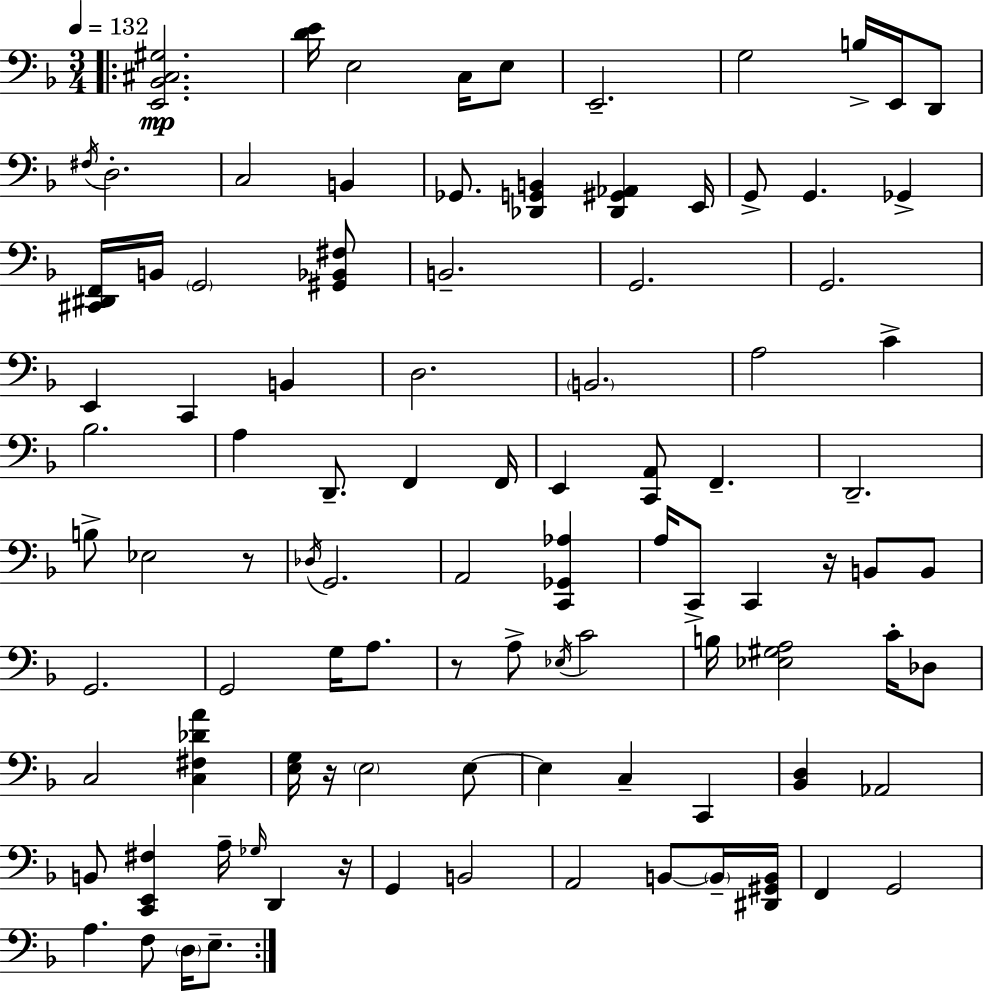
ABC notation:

X:1
T:
M:3/4
L:1/8
Q:1/4=132
K:Dm clef=bass
|: !mp![E,,B,,^C,^G,]6 | [DE]/2 E,4 C,/2 E, | !tenuto!E,,6 | G,4 !accent!=B,/2 E,,/2 D,, |
{/^F,/2} .D,6 | C,4 =B,,2 | _G,,3/2 [_D,,=G,,=B,,]2 [_D,,^G,,_A,,]2 E,,/2 | !accent!G,, G,,3 !accent!_G,,2 |
[^C,,^D,,F,,]/2 =B,,/2 G,,4 [^G,,_B,,^F,] | !tenuto!=B,,6 | G,,6 | G,,6 |
E,,2 C,,2 =B,,2 | D,6 | =B,,6 | A,4 !accent!C2 |
B,6 | A,2 !tenuto!D,,3/2 F,,2 F,,/2 | E,,2 [C,,A,,] !tenuto!F,,3 | !tenuto!D,,6 |
!accent!=B, _E,4 z | {/_D,/2} G,,6 | A,,4 [C,,_G,,_A,]2 | A,/2 !accent!C,, C,,2 z/2 =B,, =B,, |
G,,6 | G,,4 G,/2 A,3/2 | z !accent!A, {/_E,/2} C4 | =B,/2 [_E,^G,A,]4 .C/2 _D, |
C,4 [C,^F,_DA]2 | [E,G,]/2 z/2 E,4 E,- | E,2 !tenuto!C,2 C,,2 | [B,,D,]2 _A,,4 |
=B,, [C,,E,,^F,]2 !tenuto!A,/2 {_G,/2} D,,2 z/2 | G,,2 =B,,4 | A,,4 =B,,- !tenuto!=B,,/2 [^D,,^G,,=B,,]/2 | F,,2 G,,4 |
A,3 F, D,/2 !tenuto!E,3/2 :|